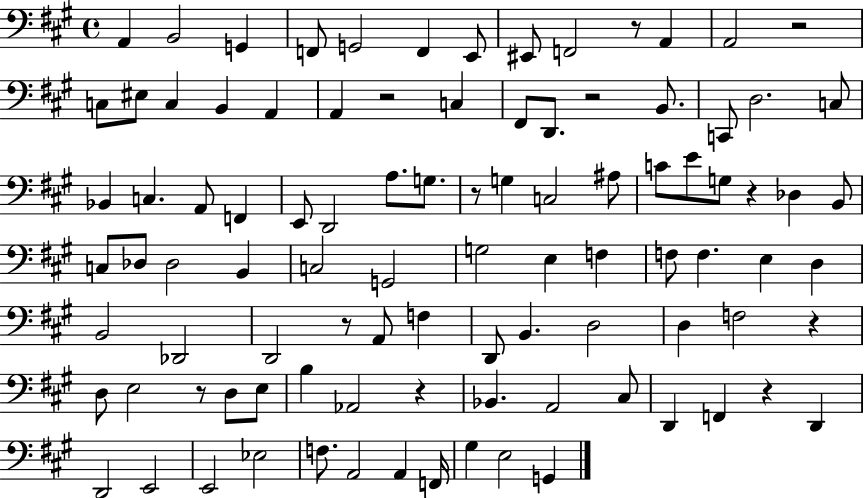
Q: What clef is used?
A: bass